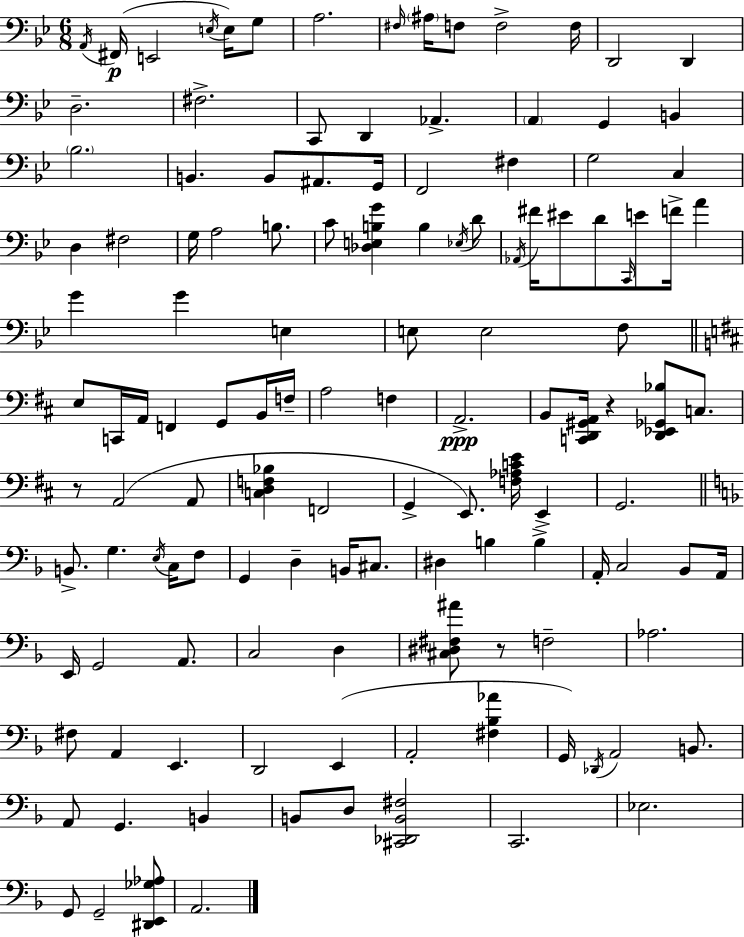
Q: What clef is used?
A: bass